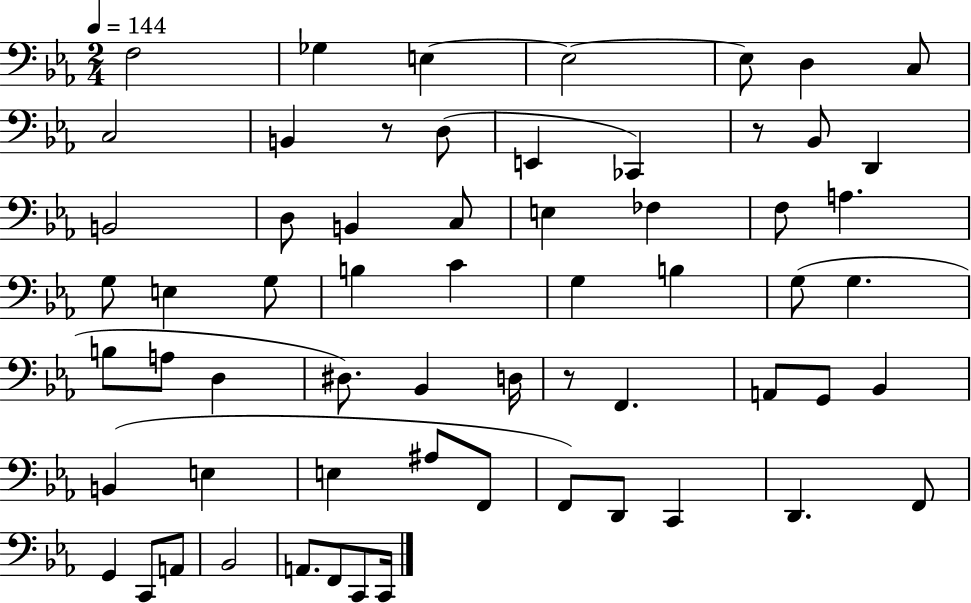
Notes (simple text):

F3/h Gb3/q E3/q E3/h E3/e D3/q C3/e C3/h B2/q R/e D3/e E2/q Cb2/q R/e Bb2/e D2/q B2/h D3/e B2/q C3/e E3/q Fb3/q F3/e A3/q. G3/e E3/q G3/e B3/q C4/q G3/q B3/q G3/e G3/q. B3/e A3/e D3/q D#3/e. Bb2/q D3/s R/e F2/q. A2/e G2/e Bb2/q B2/q E3/q E3/q A#3/e F2/e F2/e D2/e C2/q D2/q. F2/e G2/q C2/e A2/e Bb2/h A2/e. F2/e C2/e C2/s